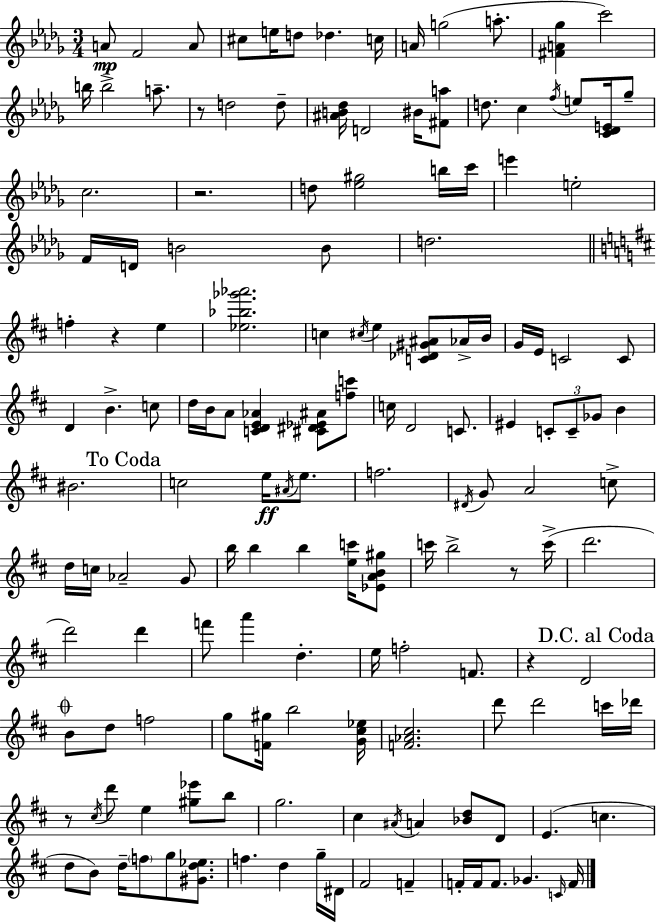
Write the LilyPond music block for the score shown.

{
  \clef treble
  \numericTimeSignature
  \time 3/4
  \key bes \minor
  a'8\mp f'2 a'8 | cis''8 e''16 d''8 des''4. c''16 | a'16 g''2( a''8.-. | <fis' a' ges''>4 c'''2) | \break b''16 b''2-> a''8.-- | r8 d''2 d''8-- | <ais' b' des''>16 d'2 bis'16 <fis' a''>8 | d''8. c''4 \acciaccatura { f''16 } e''8 <c' des' e'>16 ges''8-- | \break c''2. | r2. | d''8 <ees'' gis''>2 b''16 c'''16 | e'''4 e''2-. | \break f'16 d'16 b'2 b'8 | d''2. | \bar "||" \break \key d \major f''4-. r4 e''4 | <ees'' bes'' ges''' aes'''>2. | c''4 \acciaccatura { cis''16 } e''4 <c' des' gis' ais'>8 aes'16-> b'16 | g'16 e'16 c'2 c'8 | \break d'4 b'4.-> c''8 | d''16 b'16 a'8 <c' d' e' aes'>4 <cis' dis' ees' ais'>8 <f'' c'''>8 | c''16 d'2 c'8. | eis'4 \tuplet 3/2 { c'8-. c'8-- ges'8 } b'4 | \break bis'2. | \once \override Score.RehearsalMark.break-visibility = #begin-of-line-invisible \once \override Score.RehearsalMark.self-alignment-X = #RIGHT \mark "To Coda" c''2 e''16\ff \acciaccatura { ais'16 } e''8. | f''2. | \acciaccatura { dis'16 } g'8 a'2 c''8-> | \break d''16 c''16 aes'2-- g'8 | b''16 b''4 b''4 <e'' c'''>16 <ees' a' b' gis''>8 | c'''16 b''2-> r8 c'''16->( | d'''2. | \break d'''2) d'''4 | f'''8 a'''4 d''4.-. | e''16 f''2-. f'8. | r4 d'2 | \break \once \override Score.RehearsalMark.break-visibility = #begin-of-line-invisible \once \override Score.RehearsalMark.self-alignment-X = #RIGHT \mark "D.C. al Coda" <>^\markup { \musicglyph "scripts.coda" } b'8 d''8 f''2 | g''8 <f' gis''>16 b''2 <g' cis'' ees''>16 | <f' aes' cis''>2. | d'''8 d'''2 c'''16 des'''16 | \break r8 \acciaccatura { cis''16 } d'''8 e''4 <gis'' ees'''>8 b''8 | g''2. | cis''4 \acciaccatura { ais'16 } a'4 <bes' d''>8 d'8 | e'4.( c''4. | \break d''8 b'8) d''16-- \parenthesize f''8 g''8 <gis' d'' ees''>8. | f''4. d''4 g''16-- dis'16 | fis'2 f'4-- | f'16-. f'16 f'8. ges'4. \grace { c'16 } f'16 | \break \bar "|."
}